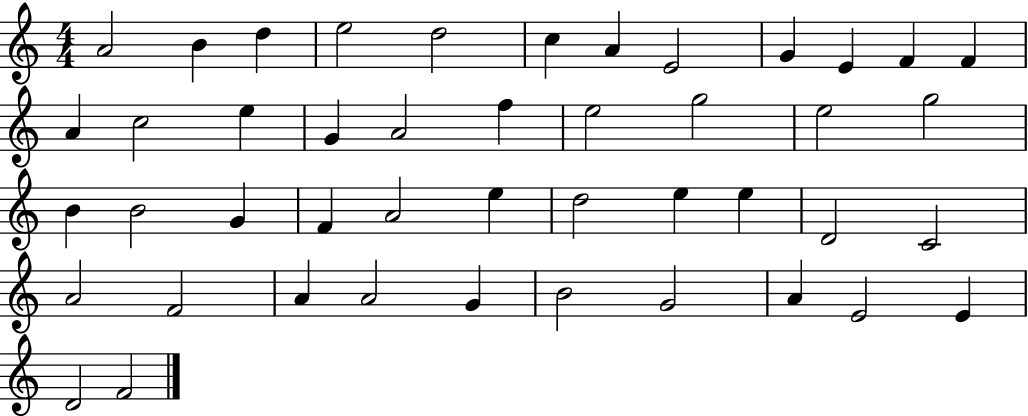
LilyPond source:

{
  \clef treble
  \numericTimeSignature
  \time 4/4
  \key c \major
  a'2 b'4 d''4 | e''2 d''2 | c''4 a'4 e'2 | g'4 e'4 f'4 f'4 | \break a'4 c''2 e''4 | g'4 a'2 f''4 | e''2 g''2 | e''2 g''2 | \break b'4 b'2 g'4 | f'4 a'2 e''4 | d''2 e''4 e''4 | d'2 c'2 | \break a'2 f'2 | a'4 a'2 g'4 | b'2 g'2 | a'4 e'2 e'4 | \break d'2 f'2 | \bar "|."
}